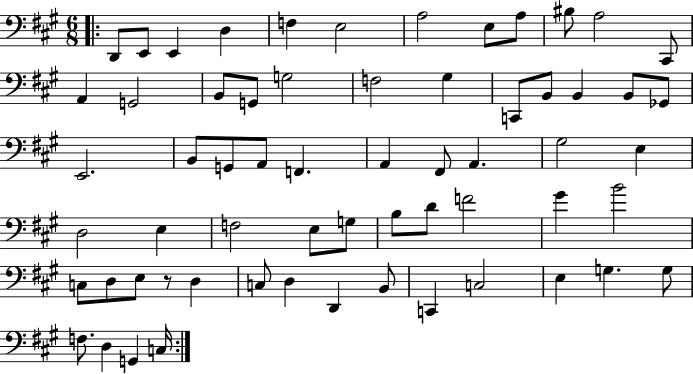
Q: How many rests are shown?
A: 1